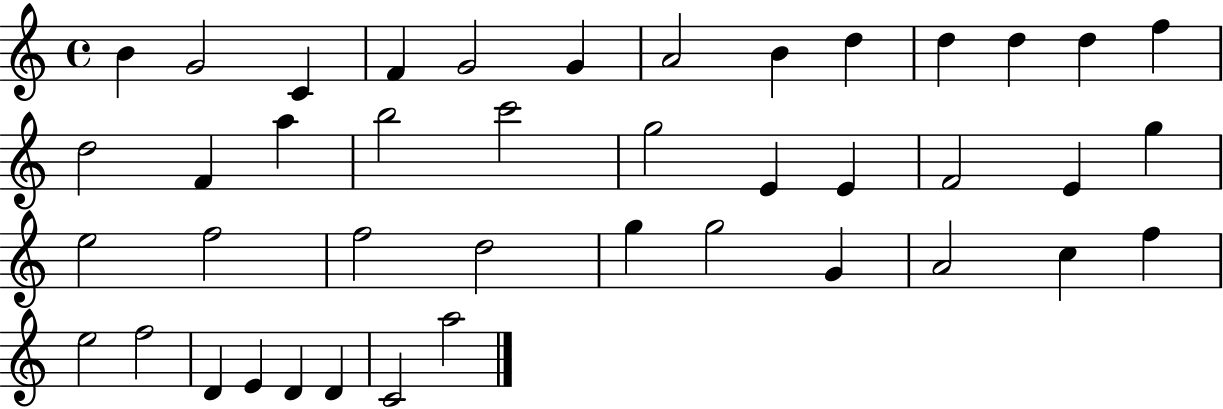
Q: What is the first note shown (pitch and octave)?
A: B4